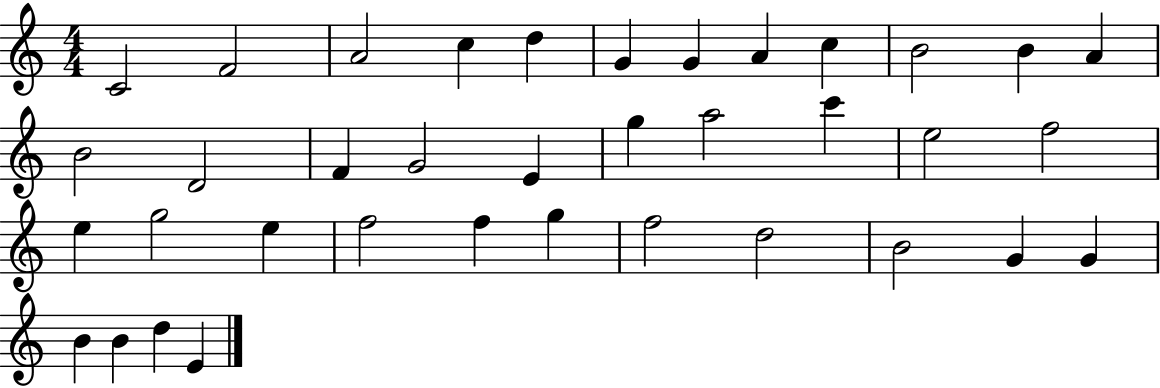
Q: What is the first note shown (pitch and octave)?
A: C4